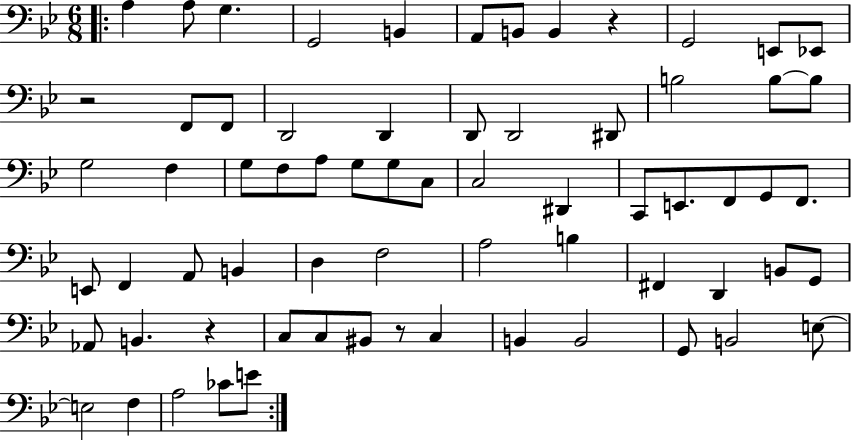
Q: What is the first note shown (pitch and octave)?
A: A3